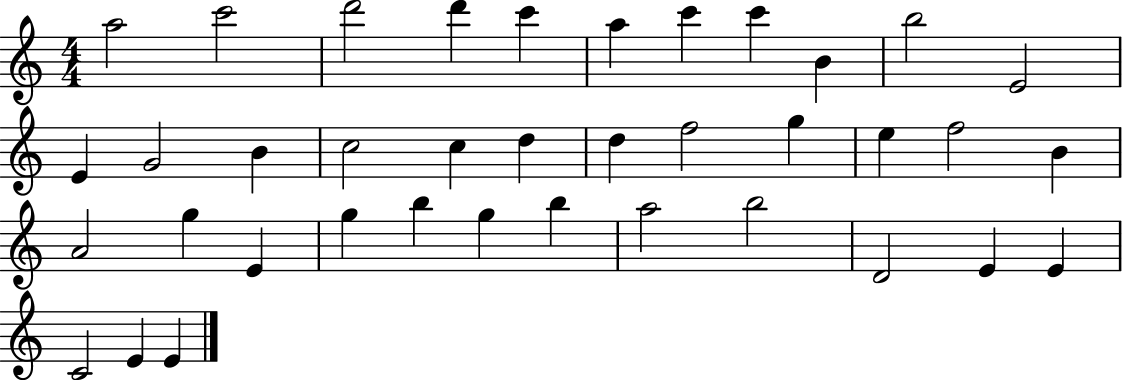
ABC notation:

X:1
T:
M:4/4
L:1/8
K:C
a4 c'4 | d'4 d'2 c'2 | a2 c'2 c'2 B2 | b4 E4 |
E2 G4 B2 | c4 c2 d2 | d2 f4 g2 | e2 f4 B2 |
A4 g2 E2 | g2 b2 g2 b2 | a4 b4 | D4 E2 E2 |
C4 E2 E2 |]